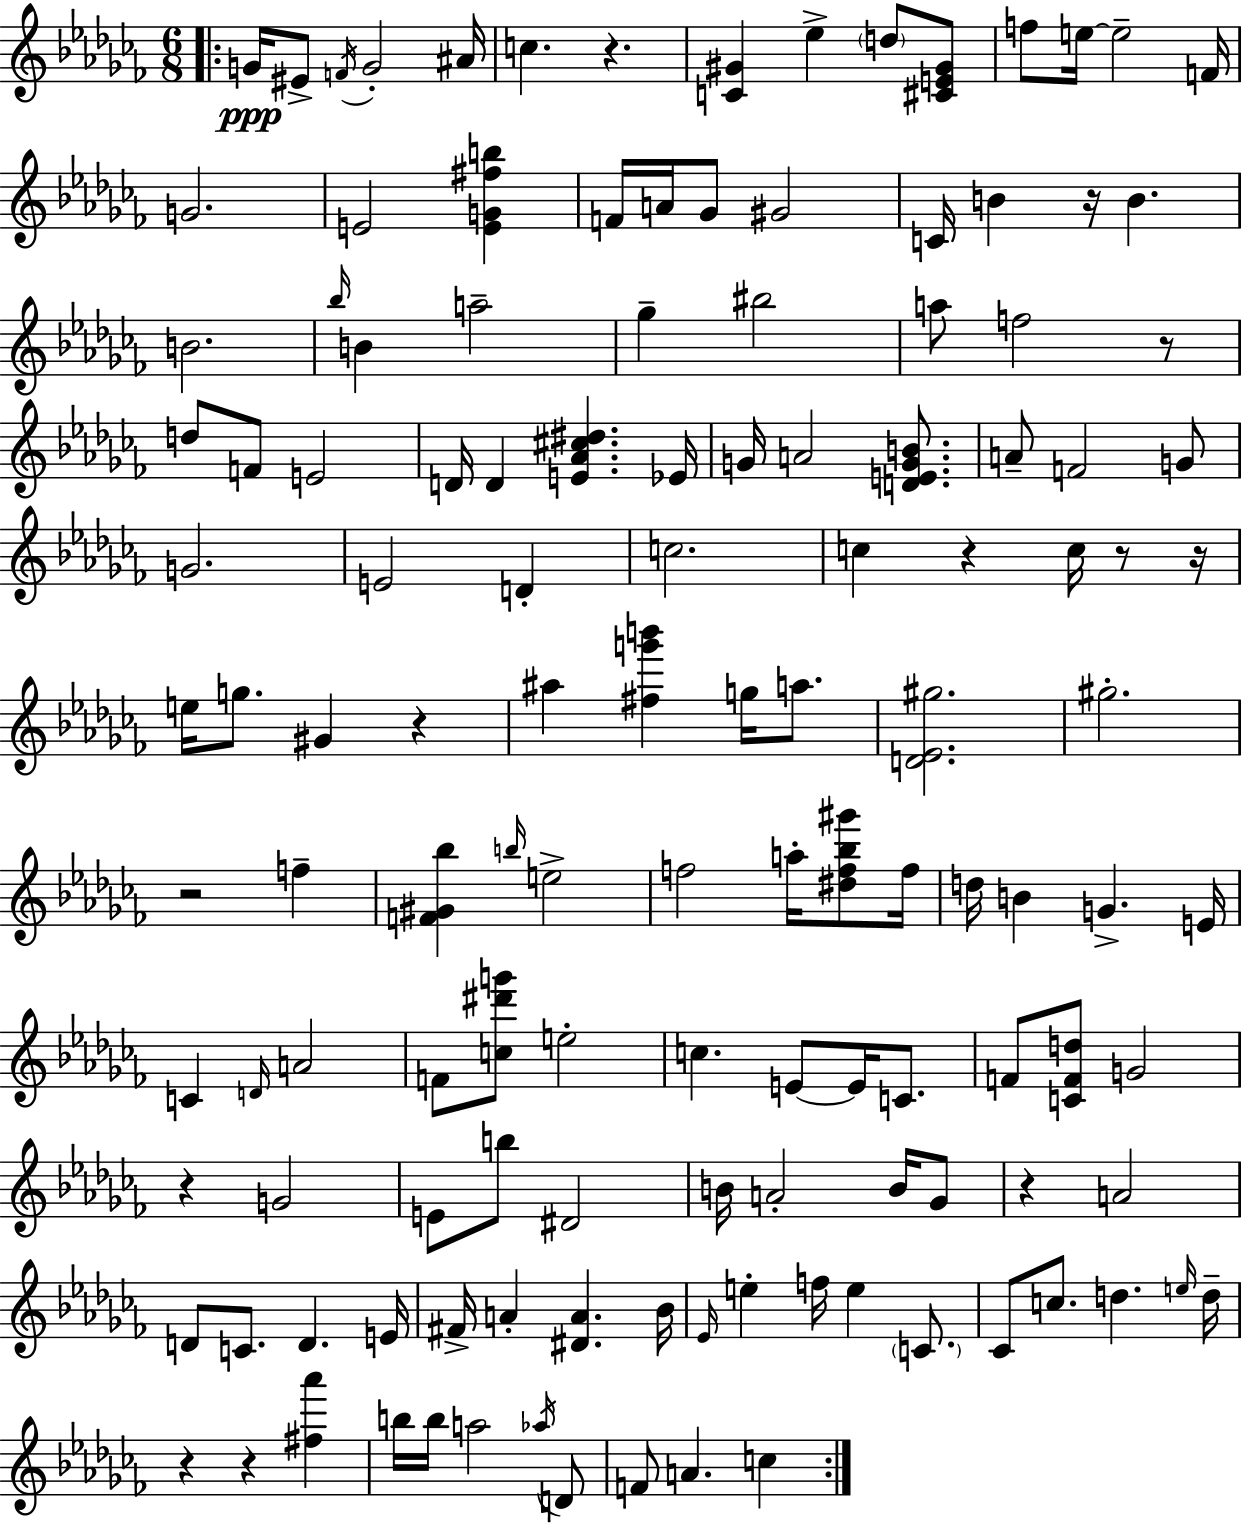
{
  \clef treble
  \numericTimeSignature
  \time 6/8
  \key aes \minor
  \repeat volta 2 { \bar ".|:" g'16\ppp eis'8-> \acciaccatura { f'16 } g'2-. ais'16 | c''4. r4. | <c' gis'>4 ees''4-> \parenthesize d''8 <cis' e' gis'>8 | f''8 e''16~ e''2-- f'16 | \break g'2. | e'2 <e' g' fis'' b''>4 | f'16 a'16 ges'8 gis'2 | c'16 b'4 r16 b'4. | \break b'2. | \grace { bes''16 } b'4 a''2-- | ges''4-- bis''2 | a''8 f''2 r8 | \break d''8 f'8 e'2 | d'16 d'4 <e' aes' cis'' dis''>4. ees'16 | g'16 a'2 <d' e' g' b'>8. | a'8-- f'2 g'8 | \break g'2. | e'2 d'4-. | c''2. | c''4 r4 c''16 r8 r16 | \break e''16 g''8. gis'4 r4 | ais''4 <fis'' g''' b'''>4 g''16 a''8. | <d' ees' gis''>2. | gis''2.-. | \break r2 f''4-- | <f' gis' bes''>4 \grace { b''16 } e''2-> | f''2 a''16-. <dis'' f'' bes'' gis'''>8 f''16 | d''16 b'4 g'4.-> e'16 | \break c'4 \grace { d'16 } a'2 | f'8 <c'' dis''' g'''>8 e''2-. | c''4. e'8~ e'16 c'8. | f'8 <c' f' d''>8 g'2 | \break r4 g'2 | e'8 b''8 dis'2 | b'16 a'2-. b'16 ges'8 | r4 a'2 | \break d'8 c'8. d'4. e'16 | fis'16-> a'4-. <dis' a'>4. bes'16 | \grace { ees'16 } e''4-. f''16 e''4 \parenthesize c'8. | ces'8 c''8. d''4. \grace { e''16 } d''16-- | \break r4 r4 <fis'' aes'''>4 | b''16 b''16 a''2 \acciaccatura { aes''16 } d'8 | f'8 a'4. c''4 | }
}